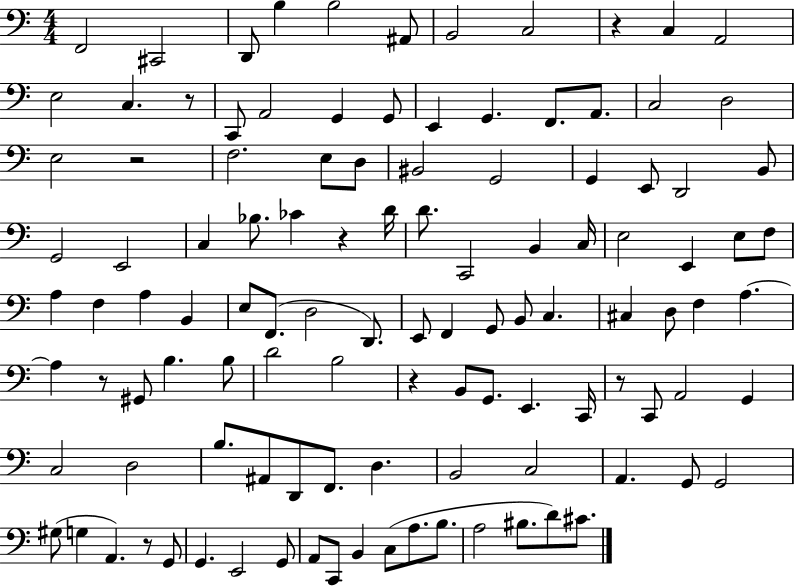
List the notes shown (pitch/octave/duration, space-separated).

F2/h C#2/h D2/e B3/q B3/h A#2/e B2/h C3/h R/q C3/q A2/h E3/h C3/q. R/e C2/e A2/h G2/q G2/e E2/q G2/q. F2/e. A2/e. C3/h D3/h E3/h R/h F3/h. E3/e D3/e B#2/h G2/h G2/q E2/e D2/h B2/e G2/h E2/h C3/q Bb3/e. Cb4/q R/q D4/s D4/e. C2/h B2/q C3/s E3/h E2/q E3/e F3/e A3/q F3/q A3/q B2/q E3/e F2/e. D3/h D2/e. E2/e F2/q G2/e B2/e C3/q. C#3/q D3/e F3/q A3/q. A3/q R/e G#2/e B3/q. B3/e D4/h B3/h R/q B2/e G2/e. E2/q. C2/s R/e C2/e A2/h G2/q C3/h D3/h B3/e. A#2/e D2/e F2/e. D3/q. B2/h C3/h A2/q. G2/e G2/h G#3/e G3/q A2/q. R/e G2/e G2/q. E2/h G2/e A2/e C2/e B2/q C3/e A3/e. B3/e. A3/h B#3/e. D4/e C#4/e.